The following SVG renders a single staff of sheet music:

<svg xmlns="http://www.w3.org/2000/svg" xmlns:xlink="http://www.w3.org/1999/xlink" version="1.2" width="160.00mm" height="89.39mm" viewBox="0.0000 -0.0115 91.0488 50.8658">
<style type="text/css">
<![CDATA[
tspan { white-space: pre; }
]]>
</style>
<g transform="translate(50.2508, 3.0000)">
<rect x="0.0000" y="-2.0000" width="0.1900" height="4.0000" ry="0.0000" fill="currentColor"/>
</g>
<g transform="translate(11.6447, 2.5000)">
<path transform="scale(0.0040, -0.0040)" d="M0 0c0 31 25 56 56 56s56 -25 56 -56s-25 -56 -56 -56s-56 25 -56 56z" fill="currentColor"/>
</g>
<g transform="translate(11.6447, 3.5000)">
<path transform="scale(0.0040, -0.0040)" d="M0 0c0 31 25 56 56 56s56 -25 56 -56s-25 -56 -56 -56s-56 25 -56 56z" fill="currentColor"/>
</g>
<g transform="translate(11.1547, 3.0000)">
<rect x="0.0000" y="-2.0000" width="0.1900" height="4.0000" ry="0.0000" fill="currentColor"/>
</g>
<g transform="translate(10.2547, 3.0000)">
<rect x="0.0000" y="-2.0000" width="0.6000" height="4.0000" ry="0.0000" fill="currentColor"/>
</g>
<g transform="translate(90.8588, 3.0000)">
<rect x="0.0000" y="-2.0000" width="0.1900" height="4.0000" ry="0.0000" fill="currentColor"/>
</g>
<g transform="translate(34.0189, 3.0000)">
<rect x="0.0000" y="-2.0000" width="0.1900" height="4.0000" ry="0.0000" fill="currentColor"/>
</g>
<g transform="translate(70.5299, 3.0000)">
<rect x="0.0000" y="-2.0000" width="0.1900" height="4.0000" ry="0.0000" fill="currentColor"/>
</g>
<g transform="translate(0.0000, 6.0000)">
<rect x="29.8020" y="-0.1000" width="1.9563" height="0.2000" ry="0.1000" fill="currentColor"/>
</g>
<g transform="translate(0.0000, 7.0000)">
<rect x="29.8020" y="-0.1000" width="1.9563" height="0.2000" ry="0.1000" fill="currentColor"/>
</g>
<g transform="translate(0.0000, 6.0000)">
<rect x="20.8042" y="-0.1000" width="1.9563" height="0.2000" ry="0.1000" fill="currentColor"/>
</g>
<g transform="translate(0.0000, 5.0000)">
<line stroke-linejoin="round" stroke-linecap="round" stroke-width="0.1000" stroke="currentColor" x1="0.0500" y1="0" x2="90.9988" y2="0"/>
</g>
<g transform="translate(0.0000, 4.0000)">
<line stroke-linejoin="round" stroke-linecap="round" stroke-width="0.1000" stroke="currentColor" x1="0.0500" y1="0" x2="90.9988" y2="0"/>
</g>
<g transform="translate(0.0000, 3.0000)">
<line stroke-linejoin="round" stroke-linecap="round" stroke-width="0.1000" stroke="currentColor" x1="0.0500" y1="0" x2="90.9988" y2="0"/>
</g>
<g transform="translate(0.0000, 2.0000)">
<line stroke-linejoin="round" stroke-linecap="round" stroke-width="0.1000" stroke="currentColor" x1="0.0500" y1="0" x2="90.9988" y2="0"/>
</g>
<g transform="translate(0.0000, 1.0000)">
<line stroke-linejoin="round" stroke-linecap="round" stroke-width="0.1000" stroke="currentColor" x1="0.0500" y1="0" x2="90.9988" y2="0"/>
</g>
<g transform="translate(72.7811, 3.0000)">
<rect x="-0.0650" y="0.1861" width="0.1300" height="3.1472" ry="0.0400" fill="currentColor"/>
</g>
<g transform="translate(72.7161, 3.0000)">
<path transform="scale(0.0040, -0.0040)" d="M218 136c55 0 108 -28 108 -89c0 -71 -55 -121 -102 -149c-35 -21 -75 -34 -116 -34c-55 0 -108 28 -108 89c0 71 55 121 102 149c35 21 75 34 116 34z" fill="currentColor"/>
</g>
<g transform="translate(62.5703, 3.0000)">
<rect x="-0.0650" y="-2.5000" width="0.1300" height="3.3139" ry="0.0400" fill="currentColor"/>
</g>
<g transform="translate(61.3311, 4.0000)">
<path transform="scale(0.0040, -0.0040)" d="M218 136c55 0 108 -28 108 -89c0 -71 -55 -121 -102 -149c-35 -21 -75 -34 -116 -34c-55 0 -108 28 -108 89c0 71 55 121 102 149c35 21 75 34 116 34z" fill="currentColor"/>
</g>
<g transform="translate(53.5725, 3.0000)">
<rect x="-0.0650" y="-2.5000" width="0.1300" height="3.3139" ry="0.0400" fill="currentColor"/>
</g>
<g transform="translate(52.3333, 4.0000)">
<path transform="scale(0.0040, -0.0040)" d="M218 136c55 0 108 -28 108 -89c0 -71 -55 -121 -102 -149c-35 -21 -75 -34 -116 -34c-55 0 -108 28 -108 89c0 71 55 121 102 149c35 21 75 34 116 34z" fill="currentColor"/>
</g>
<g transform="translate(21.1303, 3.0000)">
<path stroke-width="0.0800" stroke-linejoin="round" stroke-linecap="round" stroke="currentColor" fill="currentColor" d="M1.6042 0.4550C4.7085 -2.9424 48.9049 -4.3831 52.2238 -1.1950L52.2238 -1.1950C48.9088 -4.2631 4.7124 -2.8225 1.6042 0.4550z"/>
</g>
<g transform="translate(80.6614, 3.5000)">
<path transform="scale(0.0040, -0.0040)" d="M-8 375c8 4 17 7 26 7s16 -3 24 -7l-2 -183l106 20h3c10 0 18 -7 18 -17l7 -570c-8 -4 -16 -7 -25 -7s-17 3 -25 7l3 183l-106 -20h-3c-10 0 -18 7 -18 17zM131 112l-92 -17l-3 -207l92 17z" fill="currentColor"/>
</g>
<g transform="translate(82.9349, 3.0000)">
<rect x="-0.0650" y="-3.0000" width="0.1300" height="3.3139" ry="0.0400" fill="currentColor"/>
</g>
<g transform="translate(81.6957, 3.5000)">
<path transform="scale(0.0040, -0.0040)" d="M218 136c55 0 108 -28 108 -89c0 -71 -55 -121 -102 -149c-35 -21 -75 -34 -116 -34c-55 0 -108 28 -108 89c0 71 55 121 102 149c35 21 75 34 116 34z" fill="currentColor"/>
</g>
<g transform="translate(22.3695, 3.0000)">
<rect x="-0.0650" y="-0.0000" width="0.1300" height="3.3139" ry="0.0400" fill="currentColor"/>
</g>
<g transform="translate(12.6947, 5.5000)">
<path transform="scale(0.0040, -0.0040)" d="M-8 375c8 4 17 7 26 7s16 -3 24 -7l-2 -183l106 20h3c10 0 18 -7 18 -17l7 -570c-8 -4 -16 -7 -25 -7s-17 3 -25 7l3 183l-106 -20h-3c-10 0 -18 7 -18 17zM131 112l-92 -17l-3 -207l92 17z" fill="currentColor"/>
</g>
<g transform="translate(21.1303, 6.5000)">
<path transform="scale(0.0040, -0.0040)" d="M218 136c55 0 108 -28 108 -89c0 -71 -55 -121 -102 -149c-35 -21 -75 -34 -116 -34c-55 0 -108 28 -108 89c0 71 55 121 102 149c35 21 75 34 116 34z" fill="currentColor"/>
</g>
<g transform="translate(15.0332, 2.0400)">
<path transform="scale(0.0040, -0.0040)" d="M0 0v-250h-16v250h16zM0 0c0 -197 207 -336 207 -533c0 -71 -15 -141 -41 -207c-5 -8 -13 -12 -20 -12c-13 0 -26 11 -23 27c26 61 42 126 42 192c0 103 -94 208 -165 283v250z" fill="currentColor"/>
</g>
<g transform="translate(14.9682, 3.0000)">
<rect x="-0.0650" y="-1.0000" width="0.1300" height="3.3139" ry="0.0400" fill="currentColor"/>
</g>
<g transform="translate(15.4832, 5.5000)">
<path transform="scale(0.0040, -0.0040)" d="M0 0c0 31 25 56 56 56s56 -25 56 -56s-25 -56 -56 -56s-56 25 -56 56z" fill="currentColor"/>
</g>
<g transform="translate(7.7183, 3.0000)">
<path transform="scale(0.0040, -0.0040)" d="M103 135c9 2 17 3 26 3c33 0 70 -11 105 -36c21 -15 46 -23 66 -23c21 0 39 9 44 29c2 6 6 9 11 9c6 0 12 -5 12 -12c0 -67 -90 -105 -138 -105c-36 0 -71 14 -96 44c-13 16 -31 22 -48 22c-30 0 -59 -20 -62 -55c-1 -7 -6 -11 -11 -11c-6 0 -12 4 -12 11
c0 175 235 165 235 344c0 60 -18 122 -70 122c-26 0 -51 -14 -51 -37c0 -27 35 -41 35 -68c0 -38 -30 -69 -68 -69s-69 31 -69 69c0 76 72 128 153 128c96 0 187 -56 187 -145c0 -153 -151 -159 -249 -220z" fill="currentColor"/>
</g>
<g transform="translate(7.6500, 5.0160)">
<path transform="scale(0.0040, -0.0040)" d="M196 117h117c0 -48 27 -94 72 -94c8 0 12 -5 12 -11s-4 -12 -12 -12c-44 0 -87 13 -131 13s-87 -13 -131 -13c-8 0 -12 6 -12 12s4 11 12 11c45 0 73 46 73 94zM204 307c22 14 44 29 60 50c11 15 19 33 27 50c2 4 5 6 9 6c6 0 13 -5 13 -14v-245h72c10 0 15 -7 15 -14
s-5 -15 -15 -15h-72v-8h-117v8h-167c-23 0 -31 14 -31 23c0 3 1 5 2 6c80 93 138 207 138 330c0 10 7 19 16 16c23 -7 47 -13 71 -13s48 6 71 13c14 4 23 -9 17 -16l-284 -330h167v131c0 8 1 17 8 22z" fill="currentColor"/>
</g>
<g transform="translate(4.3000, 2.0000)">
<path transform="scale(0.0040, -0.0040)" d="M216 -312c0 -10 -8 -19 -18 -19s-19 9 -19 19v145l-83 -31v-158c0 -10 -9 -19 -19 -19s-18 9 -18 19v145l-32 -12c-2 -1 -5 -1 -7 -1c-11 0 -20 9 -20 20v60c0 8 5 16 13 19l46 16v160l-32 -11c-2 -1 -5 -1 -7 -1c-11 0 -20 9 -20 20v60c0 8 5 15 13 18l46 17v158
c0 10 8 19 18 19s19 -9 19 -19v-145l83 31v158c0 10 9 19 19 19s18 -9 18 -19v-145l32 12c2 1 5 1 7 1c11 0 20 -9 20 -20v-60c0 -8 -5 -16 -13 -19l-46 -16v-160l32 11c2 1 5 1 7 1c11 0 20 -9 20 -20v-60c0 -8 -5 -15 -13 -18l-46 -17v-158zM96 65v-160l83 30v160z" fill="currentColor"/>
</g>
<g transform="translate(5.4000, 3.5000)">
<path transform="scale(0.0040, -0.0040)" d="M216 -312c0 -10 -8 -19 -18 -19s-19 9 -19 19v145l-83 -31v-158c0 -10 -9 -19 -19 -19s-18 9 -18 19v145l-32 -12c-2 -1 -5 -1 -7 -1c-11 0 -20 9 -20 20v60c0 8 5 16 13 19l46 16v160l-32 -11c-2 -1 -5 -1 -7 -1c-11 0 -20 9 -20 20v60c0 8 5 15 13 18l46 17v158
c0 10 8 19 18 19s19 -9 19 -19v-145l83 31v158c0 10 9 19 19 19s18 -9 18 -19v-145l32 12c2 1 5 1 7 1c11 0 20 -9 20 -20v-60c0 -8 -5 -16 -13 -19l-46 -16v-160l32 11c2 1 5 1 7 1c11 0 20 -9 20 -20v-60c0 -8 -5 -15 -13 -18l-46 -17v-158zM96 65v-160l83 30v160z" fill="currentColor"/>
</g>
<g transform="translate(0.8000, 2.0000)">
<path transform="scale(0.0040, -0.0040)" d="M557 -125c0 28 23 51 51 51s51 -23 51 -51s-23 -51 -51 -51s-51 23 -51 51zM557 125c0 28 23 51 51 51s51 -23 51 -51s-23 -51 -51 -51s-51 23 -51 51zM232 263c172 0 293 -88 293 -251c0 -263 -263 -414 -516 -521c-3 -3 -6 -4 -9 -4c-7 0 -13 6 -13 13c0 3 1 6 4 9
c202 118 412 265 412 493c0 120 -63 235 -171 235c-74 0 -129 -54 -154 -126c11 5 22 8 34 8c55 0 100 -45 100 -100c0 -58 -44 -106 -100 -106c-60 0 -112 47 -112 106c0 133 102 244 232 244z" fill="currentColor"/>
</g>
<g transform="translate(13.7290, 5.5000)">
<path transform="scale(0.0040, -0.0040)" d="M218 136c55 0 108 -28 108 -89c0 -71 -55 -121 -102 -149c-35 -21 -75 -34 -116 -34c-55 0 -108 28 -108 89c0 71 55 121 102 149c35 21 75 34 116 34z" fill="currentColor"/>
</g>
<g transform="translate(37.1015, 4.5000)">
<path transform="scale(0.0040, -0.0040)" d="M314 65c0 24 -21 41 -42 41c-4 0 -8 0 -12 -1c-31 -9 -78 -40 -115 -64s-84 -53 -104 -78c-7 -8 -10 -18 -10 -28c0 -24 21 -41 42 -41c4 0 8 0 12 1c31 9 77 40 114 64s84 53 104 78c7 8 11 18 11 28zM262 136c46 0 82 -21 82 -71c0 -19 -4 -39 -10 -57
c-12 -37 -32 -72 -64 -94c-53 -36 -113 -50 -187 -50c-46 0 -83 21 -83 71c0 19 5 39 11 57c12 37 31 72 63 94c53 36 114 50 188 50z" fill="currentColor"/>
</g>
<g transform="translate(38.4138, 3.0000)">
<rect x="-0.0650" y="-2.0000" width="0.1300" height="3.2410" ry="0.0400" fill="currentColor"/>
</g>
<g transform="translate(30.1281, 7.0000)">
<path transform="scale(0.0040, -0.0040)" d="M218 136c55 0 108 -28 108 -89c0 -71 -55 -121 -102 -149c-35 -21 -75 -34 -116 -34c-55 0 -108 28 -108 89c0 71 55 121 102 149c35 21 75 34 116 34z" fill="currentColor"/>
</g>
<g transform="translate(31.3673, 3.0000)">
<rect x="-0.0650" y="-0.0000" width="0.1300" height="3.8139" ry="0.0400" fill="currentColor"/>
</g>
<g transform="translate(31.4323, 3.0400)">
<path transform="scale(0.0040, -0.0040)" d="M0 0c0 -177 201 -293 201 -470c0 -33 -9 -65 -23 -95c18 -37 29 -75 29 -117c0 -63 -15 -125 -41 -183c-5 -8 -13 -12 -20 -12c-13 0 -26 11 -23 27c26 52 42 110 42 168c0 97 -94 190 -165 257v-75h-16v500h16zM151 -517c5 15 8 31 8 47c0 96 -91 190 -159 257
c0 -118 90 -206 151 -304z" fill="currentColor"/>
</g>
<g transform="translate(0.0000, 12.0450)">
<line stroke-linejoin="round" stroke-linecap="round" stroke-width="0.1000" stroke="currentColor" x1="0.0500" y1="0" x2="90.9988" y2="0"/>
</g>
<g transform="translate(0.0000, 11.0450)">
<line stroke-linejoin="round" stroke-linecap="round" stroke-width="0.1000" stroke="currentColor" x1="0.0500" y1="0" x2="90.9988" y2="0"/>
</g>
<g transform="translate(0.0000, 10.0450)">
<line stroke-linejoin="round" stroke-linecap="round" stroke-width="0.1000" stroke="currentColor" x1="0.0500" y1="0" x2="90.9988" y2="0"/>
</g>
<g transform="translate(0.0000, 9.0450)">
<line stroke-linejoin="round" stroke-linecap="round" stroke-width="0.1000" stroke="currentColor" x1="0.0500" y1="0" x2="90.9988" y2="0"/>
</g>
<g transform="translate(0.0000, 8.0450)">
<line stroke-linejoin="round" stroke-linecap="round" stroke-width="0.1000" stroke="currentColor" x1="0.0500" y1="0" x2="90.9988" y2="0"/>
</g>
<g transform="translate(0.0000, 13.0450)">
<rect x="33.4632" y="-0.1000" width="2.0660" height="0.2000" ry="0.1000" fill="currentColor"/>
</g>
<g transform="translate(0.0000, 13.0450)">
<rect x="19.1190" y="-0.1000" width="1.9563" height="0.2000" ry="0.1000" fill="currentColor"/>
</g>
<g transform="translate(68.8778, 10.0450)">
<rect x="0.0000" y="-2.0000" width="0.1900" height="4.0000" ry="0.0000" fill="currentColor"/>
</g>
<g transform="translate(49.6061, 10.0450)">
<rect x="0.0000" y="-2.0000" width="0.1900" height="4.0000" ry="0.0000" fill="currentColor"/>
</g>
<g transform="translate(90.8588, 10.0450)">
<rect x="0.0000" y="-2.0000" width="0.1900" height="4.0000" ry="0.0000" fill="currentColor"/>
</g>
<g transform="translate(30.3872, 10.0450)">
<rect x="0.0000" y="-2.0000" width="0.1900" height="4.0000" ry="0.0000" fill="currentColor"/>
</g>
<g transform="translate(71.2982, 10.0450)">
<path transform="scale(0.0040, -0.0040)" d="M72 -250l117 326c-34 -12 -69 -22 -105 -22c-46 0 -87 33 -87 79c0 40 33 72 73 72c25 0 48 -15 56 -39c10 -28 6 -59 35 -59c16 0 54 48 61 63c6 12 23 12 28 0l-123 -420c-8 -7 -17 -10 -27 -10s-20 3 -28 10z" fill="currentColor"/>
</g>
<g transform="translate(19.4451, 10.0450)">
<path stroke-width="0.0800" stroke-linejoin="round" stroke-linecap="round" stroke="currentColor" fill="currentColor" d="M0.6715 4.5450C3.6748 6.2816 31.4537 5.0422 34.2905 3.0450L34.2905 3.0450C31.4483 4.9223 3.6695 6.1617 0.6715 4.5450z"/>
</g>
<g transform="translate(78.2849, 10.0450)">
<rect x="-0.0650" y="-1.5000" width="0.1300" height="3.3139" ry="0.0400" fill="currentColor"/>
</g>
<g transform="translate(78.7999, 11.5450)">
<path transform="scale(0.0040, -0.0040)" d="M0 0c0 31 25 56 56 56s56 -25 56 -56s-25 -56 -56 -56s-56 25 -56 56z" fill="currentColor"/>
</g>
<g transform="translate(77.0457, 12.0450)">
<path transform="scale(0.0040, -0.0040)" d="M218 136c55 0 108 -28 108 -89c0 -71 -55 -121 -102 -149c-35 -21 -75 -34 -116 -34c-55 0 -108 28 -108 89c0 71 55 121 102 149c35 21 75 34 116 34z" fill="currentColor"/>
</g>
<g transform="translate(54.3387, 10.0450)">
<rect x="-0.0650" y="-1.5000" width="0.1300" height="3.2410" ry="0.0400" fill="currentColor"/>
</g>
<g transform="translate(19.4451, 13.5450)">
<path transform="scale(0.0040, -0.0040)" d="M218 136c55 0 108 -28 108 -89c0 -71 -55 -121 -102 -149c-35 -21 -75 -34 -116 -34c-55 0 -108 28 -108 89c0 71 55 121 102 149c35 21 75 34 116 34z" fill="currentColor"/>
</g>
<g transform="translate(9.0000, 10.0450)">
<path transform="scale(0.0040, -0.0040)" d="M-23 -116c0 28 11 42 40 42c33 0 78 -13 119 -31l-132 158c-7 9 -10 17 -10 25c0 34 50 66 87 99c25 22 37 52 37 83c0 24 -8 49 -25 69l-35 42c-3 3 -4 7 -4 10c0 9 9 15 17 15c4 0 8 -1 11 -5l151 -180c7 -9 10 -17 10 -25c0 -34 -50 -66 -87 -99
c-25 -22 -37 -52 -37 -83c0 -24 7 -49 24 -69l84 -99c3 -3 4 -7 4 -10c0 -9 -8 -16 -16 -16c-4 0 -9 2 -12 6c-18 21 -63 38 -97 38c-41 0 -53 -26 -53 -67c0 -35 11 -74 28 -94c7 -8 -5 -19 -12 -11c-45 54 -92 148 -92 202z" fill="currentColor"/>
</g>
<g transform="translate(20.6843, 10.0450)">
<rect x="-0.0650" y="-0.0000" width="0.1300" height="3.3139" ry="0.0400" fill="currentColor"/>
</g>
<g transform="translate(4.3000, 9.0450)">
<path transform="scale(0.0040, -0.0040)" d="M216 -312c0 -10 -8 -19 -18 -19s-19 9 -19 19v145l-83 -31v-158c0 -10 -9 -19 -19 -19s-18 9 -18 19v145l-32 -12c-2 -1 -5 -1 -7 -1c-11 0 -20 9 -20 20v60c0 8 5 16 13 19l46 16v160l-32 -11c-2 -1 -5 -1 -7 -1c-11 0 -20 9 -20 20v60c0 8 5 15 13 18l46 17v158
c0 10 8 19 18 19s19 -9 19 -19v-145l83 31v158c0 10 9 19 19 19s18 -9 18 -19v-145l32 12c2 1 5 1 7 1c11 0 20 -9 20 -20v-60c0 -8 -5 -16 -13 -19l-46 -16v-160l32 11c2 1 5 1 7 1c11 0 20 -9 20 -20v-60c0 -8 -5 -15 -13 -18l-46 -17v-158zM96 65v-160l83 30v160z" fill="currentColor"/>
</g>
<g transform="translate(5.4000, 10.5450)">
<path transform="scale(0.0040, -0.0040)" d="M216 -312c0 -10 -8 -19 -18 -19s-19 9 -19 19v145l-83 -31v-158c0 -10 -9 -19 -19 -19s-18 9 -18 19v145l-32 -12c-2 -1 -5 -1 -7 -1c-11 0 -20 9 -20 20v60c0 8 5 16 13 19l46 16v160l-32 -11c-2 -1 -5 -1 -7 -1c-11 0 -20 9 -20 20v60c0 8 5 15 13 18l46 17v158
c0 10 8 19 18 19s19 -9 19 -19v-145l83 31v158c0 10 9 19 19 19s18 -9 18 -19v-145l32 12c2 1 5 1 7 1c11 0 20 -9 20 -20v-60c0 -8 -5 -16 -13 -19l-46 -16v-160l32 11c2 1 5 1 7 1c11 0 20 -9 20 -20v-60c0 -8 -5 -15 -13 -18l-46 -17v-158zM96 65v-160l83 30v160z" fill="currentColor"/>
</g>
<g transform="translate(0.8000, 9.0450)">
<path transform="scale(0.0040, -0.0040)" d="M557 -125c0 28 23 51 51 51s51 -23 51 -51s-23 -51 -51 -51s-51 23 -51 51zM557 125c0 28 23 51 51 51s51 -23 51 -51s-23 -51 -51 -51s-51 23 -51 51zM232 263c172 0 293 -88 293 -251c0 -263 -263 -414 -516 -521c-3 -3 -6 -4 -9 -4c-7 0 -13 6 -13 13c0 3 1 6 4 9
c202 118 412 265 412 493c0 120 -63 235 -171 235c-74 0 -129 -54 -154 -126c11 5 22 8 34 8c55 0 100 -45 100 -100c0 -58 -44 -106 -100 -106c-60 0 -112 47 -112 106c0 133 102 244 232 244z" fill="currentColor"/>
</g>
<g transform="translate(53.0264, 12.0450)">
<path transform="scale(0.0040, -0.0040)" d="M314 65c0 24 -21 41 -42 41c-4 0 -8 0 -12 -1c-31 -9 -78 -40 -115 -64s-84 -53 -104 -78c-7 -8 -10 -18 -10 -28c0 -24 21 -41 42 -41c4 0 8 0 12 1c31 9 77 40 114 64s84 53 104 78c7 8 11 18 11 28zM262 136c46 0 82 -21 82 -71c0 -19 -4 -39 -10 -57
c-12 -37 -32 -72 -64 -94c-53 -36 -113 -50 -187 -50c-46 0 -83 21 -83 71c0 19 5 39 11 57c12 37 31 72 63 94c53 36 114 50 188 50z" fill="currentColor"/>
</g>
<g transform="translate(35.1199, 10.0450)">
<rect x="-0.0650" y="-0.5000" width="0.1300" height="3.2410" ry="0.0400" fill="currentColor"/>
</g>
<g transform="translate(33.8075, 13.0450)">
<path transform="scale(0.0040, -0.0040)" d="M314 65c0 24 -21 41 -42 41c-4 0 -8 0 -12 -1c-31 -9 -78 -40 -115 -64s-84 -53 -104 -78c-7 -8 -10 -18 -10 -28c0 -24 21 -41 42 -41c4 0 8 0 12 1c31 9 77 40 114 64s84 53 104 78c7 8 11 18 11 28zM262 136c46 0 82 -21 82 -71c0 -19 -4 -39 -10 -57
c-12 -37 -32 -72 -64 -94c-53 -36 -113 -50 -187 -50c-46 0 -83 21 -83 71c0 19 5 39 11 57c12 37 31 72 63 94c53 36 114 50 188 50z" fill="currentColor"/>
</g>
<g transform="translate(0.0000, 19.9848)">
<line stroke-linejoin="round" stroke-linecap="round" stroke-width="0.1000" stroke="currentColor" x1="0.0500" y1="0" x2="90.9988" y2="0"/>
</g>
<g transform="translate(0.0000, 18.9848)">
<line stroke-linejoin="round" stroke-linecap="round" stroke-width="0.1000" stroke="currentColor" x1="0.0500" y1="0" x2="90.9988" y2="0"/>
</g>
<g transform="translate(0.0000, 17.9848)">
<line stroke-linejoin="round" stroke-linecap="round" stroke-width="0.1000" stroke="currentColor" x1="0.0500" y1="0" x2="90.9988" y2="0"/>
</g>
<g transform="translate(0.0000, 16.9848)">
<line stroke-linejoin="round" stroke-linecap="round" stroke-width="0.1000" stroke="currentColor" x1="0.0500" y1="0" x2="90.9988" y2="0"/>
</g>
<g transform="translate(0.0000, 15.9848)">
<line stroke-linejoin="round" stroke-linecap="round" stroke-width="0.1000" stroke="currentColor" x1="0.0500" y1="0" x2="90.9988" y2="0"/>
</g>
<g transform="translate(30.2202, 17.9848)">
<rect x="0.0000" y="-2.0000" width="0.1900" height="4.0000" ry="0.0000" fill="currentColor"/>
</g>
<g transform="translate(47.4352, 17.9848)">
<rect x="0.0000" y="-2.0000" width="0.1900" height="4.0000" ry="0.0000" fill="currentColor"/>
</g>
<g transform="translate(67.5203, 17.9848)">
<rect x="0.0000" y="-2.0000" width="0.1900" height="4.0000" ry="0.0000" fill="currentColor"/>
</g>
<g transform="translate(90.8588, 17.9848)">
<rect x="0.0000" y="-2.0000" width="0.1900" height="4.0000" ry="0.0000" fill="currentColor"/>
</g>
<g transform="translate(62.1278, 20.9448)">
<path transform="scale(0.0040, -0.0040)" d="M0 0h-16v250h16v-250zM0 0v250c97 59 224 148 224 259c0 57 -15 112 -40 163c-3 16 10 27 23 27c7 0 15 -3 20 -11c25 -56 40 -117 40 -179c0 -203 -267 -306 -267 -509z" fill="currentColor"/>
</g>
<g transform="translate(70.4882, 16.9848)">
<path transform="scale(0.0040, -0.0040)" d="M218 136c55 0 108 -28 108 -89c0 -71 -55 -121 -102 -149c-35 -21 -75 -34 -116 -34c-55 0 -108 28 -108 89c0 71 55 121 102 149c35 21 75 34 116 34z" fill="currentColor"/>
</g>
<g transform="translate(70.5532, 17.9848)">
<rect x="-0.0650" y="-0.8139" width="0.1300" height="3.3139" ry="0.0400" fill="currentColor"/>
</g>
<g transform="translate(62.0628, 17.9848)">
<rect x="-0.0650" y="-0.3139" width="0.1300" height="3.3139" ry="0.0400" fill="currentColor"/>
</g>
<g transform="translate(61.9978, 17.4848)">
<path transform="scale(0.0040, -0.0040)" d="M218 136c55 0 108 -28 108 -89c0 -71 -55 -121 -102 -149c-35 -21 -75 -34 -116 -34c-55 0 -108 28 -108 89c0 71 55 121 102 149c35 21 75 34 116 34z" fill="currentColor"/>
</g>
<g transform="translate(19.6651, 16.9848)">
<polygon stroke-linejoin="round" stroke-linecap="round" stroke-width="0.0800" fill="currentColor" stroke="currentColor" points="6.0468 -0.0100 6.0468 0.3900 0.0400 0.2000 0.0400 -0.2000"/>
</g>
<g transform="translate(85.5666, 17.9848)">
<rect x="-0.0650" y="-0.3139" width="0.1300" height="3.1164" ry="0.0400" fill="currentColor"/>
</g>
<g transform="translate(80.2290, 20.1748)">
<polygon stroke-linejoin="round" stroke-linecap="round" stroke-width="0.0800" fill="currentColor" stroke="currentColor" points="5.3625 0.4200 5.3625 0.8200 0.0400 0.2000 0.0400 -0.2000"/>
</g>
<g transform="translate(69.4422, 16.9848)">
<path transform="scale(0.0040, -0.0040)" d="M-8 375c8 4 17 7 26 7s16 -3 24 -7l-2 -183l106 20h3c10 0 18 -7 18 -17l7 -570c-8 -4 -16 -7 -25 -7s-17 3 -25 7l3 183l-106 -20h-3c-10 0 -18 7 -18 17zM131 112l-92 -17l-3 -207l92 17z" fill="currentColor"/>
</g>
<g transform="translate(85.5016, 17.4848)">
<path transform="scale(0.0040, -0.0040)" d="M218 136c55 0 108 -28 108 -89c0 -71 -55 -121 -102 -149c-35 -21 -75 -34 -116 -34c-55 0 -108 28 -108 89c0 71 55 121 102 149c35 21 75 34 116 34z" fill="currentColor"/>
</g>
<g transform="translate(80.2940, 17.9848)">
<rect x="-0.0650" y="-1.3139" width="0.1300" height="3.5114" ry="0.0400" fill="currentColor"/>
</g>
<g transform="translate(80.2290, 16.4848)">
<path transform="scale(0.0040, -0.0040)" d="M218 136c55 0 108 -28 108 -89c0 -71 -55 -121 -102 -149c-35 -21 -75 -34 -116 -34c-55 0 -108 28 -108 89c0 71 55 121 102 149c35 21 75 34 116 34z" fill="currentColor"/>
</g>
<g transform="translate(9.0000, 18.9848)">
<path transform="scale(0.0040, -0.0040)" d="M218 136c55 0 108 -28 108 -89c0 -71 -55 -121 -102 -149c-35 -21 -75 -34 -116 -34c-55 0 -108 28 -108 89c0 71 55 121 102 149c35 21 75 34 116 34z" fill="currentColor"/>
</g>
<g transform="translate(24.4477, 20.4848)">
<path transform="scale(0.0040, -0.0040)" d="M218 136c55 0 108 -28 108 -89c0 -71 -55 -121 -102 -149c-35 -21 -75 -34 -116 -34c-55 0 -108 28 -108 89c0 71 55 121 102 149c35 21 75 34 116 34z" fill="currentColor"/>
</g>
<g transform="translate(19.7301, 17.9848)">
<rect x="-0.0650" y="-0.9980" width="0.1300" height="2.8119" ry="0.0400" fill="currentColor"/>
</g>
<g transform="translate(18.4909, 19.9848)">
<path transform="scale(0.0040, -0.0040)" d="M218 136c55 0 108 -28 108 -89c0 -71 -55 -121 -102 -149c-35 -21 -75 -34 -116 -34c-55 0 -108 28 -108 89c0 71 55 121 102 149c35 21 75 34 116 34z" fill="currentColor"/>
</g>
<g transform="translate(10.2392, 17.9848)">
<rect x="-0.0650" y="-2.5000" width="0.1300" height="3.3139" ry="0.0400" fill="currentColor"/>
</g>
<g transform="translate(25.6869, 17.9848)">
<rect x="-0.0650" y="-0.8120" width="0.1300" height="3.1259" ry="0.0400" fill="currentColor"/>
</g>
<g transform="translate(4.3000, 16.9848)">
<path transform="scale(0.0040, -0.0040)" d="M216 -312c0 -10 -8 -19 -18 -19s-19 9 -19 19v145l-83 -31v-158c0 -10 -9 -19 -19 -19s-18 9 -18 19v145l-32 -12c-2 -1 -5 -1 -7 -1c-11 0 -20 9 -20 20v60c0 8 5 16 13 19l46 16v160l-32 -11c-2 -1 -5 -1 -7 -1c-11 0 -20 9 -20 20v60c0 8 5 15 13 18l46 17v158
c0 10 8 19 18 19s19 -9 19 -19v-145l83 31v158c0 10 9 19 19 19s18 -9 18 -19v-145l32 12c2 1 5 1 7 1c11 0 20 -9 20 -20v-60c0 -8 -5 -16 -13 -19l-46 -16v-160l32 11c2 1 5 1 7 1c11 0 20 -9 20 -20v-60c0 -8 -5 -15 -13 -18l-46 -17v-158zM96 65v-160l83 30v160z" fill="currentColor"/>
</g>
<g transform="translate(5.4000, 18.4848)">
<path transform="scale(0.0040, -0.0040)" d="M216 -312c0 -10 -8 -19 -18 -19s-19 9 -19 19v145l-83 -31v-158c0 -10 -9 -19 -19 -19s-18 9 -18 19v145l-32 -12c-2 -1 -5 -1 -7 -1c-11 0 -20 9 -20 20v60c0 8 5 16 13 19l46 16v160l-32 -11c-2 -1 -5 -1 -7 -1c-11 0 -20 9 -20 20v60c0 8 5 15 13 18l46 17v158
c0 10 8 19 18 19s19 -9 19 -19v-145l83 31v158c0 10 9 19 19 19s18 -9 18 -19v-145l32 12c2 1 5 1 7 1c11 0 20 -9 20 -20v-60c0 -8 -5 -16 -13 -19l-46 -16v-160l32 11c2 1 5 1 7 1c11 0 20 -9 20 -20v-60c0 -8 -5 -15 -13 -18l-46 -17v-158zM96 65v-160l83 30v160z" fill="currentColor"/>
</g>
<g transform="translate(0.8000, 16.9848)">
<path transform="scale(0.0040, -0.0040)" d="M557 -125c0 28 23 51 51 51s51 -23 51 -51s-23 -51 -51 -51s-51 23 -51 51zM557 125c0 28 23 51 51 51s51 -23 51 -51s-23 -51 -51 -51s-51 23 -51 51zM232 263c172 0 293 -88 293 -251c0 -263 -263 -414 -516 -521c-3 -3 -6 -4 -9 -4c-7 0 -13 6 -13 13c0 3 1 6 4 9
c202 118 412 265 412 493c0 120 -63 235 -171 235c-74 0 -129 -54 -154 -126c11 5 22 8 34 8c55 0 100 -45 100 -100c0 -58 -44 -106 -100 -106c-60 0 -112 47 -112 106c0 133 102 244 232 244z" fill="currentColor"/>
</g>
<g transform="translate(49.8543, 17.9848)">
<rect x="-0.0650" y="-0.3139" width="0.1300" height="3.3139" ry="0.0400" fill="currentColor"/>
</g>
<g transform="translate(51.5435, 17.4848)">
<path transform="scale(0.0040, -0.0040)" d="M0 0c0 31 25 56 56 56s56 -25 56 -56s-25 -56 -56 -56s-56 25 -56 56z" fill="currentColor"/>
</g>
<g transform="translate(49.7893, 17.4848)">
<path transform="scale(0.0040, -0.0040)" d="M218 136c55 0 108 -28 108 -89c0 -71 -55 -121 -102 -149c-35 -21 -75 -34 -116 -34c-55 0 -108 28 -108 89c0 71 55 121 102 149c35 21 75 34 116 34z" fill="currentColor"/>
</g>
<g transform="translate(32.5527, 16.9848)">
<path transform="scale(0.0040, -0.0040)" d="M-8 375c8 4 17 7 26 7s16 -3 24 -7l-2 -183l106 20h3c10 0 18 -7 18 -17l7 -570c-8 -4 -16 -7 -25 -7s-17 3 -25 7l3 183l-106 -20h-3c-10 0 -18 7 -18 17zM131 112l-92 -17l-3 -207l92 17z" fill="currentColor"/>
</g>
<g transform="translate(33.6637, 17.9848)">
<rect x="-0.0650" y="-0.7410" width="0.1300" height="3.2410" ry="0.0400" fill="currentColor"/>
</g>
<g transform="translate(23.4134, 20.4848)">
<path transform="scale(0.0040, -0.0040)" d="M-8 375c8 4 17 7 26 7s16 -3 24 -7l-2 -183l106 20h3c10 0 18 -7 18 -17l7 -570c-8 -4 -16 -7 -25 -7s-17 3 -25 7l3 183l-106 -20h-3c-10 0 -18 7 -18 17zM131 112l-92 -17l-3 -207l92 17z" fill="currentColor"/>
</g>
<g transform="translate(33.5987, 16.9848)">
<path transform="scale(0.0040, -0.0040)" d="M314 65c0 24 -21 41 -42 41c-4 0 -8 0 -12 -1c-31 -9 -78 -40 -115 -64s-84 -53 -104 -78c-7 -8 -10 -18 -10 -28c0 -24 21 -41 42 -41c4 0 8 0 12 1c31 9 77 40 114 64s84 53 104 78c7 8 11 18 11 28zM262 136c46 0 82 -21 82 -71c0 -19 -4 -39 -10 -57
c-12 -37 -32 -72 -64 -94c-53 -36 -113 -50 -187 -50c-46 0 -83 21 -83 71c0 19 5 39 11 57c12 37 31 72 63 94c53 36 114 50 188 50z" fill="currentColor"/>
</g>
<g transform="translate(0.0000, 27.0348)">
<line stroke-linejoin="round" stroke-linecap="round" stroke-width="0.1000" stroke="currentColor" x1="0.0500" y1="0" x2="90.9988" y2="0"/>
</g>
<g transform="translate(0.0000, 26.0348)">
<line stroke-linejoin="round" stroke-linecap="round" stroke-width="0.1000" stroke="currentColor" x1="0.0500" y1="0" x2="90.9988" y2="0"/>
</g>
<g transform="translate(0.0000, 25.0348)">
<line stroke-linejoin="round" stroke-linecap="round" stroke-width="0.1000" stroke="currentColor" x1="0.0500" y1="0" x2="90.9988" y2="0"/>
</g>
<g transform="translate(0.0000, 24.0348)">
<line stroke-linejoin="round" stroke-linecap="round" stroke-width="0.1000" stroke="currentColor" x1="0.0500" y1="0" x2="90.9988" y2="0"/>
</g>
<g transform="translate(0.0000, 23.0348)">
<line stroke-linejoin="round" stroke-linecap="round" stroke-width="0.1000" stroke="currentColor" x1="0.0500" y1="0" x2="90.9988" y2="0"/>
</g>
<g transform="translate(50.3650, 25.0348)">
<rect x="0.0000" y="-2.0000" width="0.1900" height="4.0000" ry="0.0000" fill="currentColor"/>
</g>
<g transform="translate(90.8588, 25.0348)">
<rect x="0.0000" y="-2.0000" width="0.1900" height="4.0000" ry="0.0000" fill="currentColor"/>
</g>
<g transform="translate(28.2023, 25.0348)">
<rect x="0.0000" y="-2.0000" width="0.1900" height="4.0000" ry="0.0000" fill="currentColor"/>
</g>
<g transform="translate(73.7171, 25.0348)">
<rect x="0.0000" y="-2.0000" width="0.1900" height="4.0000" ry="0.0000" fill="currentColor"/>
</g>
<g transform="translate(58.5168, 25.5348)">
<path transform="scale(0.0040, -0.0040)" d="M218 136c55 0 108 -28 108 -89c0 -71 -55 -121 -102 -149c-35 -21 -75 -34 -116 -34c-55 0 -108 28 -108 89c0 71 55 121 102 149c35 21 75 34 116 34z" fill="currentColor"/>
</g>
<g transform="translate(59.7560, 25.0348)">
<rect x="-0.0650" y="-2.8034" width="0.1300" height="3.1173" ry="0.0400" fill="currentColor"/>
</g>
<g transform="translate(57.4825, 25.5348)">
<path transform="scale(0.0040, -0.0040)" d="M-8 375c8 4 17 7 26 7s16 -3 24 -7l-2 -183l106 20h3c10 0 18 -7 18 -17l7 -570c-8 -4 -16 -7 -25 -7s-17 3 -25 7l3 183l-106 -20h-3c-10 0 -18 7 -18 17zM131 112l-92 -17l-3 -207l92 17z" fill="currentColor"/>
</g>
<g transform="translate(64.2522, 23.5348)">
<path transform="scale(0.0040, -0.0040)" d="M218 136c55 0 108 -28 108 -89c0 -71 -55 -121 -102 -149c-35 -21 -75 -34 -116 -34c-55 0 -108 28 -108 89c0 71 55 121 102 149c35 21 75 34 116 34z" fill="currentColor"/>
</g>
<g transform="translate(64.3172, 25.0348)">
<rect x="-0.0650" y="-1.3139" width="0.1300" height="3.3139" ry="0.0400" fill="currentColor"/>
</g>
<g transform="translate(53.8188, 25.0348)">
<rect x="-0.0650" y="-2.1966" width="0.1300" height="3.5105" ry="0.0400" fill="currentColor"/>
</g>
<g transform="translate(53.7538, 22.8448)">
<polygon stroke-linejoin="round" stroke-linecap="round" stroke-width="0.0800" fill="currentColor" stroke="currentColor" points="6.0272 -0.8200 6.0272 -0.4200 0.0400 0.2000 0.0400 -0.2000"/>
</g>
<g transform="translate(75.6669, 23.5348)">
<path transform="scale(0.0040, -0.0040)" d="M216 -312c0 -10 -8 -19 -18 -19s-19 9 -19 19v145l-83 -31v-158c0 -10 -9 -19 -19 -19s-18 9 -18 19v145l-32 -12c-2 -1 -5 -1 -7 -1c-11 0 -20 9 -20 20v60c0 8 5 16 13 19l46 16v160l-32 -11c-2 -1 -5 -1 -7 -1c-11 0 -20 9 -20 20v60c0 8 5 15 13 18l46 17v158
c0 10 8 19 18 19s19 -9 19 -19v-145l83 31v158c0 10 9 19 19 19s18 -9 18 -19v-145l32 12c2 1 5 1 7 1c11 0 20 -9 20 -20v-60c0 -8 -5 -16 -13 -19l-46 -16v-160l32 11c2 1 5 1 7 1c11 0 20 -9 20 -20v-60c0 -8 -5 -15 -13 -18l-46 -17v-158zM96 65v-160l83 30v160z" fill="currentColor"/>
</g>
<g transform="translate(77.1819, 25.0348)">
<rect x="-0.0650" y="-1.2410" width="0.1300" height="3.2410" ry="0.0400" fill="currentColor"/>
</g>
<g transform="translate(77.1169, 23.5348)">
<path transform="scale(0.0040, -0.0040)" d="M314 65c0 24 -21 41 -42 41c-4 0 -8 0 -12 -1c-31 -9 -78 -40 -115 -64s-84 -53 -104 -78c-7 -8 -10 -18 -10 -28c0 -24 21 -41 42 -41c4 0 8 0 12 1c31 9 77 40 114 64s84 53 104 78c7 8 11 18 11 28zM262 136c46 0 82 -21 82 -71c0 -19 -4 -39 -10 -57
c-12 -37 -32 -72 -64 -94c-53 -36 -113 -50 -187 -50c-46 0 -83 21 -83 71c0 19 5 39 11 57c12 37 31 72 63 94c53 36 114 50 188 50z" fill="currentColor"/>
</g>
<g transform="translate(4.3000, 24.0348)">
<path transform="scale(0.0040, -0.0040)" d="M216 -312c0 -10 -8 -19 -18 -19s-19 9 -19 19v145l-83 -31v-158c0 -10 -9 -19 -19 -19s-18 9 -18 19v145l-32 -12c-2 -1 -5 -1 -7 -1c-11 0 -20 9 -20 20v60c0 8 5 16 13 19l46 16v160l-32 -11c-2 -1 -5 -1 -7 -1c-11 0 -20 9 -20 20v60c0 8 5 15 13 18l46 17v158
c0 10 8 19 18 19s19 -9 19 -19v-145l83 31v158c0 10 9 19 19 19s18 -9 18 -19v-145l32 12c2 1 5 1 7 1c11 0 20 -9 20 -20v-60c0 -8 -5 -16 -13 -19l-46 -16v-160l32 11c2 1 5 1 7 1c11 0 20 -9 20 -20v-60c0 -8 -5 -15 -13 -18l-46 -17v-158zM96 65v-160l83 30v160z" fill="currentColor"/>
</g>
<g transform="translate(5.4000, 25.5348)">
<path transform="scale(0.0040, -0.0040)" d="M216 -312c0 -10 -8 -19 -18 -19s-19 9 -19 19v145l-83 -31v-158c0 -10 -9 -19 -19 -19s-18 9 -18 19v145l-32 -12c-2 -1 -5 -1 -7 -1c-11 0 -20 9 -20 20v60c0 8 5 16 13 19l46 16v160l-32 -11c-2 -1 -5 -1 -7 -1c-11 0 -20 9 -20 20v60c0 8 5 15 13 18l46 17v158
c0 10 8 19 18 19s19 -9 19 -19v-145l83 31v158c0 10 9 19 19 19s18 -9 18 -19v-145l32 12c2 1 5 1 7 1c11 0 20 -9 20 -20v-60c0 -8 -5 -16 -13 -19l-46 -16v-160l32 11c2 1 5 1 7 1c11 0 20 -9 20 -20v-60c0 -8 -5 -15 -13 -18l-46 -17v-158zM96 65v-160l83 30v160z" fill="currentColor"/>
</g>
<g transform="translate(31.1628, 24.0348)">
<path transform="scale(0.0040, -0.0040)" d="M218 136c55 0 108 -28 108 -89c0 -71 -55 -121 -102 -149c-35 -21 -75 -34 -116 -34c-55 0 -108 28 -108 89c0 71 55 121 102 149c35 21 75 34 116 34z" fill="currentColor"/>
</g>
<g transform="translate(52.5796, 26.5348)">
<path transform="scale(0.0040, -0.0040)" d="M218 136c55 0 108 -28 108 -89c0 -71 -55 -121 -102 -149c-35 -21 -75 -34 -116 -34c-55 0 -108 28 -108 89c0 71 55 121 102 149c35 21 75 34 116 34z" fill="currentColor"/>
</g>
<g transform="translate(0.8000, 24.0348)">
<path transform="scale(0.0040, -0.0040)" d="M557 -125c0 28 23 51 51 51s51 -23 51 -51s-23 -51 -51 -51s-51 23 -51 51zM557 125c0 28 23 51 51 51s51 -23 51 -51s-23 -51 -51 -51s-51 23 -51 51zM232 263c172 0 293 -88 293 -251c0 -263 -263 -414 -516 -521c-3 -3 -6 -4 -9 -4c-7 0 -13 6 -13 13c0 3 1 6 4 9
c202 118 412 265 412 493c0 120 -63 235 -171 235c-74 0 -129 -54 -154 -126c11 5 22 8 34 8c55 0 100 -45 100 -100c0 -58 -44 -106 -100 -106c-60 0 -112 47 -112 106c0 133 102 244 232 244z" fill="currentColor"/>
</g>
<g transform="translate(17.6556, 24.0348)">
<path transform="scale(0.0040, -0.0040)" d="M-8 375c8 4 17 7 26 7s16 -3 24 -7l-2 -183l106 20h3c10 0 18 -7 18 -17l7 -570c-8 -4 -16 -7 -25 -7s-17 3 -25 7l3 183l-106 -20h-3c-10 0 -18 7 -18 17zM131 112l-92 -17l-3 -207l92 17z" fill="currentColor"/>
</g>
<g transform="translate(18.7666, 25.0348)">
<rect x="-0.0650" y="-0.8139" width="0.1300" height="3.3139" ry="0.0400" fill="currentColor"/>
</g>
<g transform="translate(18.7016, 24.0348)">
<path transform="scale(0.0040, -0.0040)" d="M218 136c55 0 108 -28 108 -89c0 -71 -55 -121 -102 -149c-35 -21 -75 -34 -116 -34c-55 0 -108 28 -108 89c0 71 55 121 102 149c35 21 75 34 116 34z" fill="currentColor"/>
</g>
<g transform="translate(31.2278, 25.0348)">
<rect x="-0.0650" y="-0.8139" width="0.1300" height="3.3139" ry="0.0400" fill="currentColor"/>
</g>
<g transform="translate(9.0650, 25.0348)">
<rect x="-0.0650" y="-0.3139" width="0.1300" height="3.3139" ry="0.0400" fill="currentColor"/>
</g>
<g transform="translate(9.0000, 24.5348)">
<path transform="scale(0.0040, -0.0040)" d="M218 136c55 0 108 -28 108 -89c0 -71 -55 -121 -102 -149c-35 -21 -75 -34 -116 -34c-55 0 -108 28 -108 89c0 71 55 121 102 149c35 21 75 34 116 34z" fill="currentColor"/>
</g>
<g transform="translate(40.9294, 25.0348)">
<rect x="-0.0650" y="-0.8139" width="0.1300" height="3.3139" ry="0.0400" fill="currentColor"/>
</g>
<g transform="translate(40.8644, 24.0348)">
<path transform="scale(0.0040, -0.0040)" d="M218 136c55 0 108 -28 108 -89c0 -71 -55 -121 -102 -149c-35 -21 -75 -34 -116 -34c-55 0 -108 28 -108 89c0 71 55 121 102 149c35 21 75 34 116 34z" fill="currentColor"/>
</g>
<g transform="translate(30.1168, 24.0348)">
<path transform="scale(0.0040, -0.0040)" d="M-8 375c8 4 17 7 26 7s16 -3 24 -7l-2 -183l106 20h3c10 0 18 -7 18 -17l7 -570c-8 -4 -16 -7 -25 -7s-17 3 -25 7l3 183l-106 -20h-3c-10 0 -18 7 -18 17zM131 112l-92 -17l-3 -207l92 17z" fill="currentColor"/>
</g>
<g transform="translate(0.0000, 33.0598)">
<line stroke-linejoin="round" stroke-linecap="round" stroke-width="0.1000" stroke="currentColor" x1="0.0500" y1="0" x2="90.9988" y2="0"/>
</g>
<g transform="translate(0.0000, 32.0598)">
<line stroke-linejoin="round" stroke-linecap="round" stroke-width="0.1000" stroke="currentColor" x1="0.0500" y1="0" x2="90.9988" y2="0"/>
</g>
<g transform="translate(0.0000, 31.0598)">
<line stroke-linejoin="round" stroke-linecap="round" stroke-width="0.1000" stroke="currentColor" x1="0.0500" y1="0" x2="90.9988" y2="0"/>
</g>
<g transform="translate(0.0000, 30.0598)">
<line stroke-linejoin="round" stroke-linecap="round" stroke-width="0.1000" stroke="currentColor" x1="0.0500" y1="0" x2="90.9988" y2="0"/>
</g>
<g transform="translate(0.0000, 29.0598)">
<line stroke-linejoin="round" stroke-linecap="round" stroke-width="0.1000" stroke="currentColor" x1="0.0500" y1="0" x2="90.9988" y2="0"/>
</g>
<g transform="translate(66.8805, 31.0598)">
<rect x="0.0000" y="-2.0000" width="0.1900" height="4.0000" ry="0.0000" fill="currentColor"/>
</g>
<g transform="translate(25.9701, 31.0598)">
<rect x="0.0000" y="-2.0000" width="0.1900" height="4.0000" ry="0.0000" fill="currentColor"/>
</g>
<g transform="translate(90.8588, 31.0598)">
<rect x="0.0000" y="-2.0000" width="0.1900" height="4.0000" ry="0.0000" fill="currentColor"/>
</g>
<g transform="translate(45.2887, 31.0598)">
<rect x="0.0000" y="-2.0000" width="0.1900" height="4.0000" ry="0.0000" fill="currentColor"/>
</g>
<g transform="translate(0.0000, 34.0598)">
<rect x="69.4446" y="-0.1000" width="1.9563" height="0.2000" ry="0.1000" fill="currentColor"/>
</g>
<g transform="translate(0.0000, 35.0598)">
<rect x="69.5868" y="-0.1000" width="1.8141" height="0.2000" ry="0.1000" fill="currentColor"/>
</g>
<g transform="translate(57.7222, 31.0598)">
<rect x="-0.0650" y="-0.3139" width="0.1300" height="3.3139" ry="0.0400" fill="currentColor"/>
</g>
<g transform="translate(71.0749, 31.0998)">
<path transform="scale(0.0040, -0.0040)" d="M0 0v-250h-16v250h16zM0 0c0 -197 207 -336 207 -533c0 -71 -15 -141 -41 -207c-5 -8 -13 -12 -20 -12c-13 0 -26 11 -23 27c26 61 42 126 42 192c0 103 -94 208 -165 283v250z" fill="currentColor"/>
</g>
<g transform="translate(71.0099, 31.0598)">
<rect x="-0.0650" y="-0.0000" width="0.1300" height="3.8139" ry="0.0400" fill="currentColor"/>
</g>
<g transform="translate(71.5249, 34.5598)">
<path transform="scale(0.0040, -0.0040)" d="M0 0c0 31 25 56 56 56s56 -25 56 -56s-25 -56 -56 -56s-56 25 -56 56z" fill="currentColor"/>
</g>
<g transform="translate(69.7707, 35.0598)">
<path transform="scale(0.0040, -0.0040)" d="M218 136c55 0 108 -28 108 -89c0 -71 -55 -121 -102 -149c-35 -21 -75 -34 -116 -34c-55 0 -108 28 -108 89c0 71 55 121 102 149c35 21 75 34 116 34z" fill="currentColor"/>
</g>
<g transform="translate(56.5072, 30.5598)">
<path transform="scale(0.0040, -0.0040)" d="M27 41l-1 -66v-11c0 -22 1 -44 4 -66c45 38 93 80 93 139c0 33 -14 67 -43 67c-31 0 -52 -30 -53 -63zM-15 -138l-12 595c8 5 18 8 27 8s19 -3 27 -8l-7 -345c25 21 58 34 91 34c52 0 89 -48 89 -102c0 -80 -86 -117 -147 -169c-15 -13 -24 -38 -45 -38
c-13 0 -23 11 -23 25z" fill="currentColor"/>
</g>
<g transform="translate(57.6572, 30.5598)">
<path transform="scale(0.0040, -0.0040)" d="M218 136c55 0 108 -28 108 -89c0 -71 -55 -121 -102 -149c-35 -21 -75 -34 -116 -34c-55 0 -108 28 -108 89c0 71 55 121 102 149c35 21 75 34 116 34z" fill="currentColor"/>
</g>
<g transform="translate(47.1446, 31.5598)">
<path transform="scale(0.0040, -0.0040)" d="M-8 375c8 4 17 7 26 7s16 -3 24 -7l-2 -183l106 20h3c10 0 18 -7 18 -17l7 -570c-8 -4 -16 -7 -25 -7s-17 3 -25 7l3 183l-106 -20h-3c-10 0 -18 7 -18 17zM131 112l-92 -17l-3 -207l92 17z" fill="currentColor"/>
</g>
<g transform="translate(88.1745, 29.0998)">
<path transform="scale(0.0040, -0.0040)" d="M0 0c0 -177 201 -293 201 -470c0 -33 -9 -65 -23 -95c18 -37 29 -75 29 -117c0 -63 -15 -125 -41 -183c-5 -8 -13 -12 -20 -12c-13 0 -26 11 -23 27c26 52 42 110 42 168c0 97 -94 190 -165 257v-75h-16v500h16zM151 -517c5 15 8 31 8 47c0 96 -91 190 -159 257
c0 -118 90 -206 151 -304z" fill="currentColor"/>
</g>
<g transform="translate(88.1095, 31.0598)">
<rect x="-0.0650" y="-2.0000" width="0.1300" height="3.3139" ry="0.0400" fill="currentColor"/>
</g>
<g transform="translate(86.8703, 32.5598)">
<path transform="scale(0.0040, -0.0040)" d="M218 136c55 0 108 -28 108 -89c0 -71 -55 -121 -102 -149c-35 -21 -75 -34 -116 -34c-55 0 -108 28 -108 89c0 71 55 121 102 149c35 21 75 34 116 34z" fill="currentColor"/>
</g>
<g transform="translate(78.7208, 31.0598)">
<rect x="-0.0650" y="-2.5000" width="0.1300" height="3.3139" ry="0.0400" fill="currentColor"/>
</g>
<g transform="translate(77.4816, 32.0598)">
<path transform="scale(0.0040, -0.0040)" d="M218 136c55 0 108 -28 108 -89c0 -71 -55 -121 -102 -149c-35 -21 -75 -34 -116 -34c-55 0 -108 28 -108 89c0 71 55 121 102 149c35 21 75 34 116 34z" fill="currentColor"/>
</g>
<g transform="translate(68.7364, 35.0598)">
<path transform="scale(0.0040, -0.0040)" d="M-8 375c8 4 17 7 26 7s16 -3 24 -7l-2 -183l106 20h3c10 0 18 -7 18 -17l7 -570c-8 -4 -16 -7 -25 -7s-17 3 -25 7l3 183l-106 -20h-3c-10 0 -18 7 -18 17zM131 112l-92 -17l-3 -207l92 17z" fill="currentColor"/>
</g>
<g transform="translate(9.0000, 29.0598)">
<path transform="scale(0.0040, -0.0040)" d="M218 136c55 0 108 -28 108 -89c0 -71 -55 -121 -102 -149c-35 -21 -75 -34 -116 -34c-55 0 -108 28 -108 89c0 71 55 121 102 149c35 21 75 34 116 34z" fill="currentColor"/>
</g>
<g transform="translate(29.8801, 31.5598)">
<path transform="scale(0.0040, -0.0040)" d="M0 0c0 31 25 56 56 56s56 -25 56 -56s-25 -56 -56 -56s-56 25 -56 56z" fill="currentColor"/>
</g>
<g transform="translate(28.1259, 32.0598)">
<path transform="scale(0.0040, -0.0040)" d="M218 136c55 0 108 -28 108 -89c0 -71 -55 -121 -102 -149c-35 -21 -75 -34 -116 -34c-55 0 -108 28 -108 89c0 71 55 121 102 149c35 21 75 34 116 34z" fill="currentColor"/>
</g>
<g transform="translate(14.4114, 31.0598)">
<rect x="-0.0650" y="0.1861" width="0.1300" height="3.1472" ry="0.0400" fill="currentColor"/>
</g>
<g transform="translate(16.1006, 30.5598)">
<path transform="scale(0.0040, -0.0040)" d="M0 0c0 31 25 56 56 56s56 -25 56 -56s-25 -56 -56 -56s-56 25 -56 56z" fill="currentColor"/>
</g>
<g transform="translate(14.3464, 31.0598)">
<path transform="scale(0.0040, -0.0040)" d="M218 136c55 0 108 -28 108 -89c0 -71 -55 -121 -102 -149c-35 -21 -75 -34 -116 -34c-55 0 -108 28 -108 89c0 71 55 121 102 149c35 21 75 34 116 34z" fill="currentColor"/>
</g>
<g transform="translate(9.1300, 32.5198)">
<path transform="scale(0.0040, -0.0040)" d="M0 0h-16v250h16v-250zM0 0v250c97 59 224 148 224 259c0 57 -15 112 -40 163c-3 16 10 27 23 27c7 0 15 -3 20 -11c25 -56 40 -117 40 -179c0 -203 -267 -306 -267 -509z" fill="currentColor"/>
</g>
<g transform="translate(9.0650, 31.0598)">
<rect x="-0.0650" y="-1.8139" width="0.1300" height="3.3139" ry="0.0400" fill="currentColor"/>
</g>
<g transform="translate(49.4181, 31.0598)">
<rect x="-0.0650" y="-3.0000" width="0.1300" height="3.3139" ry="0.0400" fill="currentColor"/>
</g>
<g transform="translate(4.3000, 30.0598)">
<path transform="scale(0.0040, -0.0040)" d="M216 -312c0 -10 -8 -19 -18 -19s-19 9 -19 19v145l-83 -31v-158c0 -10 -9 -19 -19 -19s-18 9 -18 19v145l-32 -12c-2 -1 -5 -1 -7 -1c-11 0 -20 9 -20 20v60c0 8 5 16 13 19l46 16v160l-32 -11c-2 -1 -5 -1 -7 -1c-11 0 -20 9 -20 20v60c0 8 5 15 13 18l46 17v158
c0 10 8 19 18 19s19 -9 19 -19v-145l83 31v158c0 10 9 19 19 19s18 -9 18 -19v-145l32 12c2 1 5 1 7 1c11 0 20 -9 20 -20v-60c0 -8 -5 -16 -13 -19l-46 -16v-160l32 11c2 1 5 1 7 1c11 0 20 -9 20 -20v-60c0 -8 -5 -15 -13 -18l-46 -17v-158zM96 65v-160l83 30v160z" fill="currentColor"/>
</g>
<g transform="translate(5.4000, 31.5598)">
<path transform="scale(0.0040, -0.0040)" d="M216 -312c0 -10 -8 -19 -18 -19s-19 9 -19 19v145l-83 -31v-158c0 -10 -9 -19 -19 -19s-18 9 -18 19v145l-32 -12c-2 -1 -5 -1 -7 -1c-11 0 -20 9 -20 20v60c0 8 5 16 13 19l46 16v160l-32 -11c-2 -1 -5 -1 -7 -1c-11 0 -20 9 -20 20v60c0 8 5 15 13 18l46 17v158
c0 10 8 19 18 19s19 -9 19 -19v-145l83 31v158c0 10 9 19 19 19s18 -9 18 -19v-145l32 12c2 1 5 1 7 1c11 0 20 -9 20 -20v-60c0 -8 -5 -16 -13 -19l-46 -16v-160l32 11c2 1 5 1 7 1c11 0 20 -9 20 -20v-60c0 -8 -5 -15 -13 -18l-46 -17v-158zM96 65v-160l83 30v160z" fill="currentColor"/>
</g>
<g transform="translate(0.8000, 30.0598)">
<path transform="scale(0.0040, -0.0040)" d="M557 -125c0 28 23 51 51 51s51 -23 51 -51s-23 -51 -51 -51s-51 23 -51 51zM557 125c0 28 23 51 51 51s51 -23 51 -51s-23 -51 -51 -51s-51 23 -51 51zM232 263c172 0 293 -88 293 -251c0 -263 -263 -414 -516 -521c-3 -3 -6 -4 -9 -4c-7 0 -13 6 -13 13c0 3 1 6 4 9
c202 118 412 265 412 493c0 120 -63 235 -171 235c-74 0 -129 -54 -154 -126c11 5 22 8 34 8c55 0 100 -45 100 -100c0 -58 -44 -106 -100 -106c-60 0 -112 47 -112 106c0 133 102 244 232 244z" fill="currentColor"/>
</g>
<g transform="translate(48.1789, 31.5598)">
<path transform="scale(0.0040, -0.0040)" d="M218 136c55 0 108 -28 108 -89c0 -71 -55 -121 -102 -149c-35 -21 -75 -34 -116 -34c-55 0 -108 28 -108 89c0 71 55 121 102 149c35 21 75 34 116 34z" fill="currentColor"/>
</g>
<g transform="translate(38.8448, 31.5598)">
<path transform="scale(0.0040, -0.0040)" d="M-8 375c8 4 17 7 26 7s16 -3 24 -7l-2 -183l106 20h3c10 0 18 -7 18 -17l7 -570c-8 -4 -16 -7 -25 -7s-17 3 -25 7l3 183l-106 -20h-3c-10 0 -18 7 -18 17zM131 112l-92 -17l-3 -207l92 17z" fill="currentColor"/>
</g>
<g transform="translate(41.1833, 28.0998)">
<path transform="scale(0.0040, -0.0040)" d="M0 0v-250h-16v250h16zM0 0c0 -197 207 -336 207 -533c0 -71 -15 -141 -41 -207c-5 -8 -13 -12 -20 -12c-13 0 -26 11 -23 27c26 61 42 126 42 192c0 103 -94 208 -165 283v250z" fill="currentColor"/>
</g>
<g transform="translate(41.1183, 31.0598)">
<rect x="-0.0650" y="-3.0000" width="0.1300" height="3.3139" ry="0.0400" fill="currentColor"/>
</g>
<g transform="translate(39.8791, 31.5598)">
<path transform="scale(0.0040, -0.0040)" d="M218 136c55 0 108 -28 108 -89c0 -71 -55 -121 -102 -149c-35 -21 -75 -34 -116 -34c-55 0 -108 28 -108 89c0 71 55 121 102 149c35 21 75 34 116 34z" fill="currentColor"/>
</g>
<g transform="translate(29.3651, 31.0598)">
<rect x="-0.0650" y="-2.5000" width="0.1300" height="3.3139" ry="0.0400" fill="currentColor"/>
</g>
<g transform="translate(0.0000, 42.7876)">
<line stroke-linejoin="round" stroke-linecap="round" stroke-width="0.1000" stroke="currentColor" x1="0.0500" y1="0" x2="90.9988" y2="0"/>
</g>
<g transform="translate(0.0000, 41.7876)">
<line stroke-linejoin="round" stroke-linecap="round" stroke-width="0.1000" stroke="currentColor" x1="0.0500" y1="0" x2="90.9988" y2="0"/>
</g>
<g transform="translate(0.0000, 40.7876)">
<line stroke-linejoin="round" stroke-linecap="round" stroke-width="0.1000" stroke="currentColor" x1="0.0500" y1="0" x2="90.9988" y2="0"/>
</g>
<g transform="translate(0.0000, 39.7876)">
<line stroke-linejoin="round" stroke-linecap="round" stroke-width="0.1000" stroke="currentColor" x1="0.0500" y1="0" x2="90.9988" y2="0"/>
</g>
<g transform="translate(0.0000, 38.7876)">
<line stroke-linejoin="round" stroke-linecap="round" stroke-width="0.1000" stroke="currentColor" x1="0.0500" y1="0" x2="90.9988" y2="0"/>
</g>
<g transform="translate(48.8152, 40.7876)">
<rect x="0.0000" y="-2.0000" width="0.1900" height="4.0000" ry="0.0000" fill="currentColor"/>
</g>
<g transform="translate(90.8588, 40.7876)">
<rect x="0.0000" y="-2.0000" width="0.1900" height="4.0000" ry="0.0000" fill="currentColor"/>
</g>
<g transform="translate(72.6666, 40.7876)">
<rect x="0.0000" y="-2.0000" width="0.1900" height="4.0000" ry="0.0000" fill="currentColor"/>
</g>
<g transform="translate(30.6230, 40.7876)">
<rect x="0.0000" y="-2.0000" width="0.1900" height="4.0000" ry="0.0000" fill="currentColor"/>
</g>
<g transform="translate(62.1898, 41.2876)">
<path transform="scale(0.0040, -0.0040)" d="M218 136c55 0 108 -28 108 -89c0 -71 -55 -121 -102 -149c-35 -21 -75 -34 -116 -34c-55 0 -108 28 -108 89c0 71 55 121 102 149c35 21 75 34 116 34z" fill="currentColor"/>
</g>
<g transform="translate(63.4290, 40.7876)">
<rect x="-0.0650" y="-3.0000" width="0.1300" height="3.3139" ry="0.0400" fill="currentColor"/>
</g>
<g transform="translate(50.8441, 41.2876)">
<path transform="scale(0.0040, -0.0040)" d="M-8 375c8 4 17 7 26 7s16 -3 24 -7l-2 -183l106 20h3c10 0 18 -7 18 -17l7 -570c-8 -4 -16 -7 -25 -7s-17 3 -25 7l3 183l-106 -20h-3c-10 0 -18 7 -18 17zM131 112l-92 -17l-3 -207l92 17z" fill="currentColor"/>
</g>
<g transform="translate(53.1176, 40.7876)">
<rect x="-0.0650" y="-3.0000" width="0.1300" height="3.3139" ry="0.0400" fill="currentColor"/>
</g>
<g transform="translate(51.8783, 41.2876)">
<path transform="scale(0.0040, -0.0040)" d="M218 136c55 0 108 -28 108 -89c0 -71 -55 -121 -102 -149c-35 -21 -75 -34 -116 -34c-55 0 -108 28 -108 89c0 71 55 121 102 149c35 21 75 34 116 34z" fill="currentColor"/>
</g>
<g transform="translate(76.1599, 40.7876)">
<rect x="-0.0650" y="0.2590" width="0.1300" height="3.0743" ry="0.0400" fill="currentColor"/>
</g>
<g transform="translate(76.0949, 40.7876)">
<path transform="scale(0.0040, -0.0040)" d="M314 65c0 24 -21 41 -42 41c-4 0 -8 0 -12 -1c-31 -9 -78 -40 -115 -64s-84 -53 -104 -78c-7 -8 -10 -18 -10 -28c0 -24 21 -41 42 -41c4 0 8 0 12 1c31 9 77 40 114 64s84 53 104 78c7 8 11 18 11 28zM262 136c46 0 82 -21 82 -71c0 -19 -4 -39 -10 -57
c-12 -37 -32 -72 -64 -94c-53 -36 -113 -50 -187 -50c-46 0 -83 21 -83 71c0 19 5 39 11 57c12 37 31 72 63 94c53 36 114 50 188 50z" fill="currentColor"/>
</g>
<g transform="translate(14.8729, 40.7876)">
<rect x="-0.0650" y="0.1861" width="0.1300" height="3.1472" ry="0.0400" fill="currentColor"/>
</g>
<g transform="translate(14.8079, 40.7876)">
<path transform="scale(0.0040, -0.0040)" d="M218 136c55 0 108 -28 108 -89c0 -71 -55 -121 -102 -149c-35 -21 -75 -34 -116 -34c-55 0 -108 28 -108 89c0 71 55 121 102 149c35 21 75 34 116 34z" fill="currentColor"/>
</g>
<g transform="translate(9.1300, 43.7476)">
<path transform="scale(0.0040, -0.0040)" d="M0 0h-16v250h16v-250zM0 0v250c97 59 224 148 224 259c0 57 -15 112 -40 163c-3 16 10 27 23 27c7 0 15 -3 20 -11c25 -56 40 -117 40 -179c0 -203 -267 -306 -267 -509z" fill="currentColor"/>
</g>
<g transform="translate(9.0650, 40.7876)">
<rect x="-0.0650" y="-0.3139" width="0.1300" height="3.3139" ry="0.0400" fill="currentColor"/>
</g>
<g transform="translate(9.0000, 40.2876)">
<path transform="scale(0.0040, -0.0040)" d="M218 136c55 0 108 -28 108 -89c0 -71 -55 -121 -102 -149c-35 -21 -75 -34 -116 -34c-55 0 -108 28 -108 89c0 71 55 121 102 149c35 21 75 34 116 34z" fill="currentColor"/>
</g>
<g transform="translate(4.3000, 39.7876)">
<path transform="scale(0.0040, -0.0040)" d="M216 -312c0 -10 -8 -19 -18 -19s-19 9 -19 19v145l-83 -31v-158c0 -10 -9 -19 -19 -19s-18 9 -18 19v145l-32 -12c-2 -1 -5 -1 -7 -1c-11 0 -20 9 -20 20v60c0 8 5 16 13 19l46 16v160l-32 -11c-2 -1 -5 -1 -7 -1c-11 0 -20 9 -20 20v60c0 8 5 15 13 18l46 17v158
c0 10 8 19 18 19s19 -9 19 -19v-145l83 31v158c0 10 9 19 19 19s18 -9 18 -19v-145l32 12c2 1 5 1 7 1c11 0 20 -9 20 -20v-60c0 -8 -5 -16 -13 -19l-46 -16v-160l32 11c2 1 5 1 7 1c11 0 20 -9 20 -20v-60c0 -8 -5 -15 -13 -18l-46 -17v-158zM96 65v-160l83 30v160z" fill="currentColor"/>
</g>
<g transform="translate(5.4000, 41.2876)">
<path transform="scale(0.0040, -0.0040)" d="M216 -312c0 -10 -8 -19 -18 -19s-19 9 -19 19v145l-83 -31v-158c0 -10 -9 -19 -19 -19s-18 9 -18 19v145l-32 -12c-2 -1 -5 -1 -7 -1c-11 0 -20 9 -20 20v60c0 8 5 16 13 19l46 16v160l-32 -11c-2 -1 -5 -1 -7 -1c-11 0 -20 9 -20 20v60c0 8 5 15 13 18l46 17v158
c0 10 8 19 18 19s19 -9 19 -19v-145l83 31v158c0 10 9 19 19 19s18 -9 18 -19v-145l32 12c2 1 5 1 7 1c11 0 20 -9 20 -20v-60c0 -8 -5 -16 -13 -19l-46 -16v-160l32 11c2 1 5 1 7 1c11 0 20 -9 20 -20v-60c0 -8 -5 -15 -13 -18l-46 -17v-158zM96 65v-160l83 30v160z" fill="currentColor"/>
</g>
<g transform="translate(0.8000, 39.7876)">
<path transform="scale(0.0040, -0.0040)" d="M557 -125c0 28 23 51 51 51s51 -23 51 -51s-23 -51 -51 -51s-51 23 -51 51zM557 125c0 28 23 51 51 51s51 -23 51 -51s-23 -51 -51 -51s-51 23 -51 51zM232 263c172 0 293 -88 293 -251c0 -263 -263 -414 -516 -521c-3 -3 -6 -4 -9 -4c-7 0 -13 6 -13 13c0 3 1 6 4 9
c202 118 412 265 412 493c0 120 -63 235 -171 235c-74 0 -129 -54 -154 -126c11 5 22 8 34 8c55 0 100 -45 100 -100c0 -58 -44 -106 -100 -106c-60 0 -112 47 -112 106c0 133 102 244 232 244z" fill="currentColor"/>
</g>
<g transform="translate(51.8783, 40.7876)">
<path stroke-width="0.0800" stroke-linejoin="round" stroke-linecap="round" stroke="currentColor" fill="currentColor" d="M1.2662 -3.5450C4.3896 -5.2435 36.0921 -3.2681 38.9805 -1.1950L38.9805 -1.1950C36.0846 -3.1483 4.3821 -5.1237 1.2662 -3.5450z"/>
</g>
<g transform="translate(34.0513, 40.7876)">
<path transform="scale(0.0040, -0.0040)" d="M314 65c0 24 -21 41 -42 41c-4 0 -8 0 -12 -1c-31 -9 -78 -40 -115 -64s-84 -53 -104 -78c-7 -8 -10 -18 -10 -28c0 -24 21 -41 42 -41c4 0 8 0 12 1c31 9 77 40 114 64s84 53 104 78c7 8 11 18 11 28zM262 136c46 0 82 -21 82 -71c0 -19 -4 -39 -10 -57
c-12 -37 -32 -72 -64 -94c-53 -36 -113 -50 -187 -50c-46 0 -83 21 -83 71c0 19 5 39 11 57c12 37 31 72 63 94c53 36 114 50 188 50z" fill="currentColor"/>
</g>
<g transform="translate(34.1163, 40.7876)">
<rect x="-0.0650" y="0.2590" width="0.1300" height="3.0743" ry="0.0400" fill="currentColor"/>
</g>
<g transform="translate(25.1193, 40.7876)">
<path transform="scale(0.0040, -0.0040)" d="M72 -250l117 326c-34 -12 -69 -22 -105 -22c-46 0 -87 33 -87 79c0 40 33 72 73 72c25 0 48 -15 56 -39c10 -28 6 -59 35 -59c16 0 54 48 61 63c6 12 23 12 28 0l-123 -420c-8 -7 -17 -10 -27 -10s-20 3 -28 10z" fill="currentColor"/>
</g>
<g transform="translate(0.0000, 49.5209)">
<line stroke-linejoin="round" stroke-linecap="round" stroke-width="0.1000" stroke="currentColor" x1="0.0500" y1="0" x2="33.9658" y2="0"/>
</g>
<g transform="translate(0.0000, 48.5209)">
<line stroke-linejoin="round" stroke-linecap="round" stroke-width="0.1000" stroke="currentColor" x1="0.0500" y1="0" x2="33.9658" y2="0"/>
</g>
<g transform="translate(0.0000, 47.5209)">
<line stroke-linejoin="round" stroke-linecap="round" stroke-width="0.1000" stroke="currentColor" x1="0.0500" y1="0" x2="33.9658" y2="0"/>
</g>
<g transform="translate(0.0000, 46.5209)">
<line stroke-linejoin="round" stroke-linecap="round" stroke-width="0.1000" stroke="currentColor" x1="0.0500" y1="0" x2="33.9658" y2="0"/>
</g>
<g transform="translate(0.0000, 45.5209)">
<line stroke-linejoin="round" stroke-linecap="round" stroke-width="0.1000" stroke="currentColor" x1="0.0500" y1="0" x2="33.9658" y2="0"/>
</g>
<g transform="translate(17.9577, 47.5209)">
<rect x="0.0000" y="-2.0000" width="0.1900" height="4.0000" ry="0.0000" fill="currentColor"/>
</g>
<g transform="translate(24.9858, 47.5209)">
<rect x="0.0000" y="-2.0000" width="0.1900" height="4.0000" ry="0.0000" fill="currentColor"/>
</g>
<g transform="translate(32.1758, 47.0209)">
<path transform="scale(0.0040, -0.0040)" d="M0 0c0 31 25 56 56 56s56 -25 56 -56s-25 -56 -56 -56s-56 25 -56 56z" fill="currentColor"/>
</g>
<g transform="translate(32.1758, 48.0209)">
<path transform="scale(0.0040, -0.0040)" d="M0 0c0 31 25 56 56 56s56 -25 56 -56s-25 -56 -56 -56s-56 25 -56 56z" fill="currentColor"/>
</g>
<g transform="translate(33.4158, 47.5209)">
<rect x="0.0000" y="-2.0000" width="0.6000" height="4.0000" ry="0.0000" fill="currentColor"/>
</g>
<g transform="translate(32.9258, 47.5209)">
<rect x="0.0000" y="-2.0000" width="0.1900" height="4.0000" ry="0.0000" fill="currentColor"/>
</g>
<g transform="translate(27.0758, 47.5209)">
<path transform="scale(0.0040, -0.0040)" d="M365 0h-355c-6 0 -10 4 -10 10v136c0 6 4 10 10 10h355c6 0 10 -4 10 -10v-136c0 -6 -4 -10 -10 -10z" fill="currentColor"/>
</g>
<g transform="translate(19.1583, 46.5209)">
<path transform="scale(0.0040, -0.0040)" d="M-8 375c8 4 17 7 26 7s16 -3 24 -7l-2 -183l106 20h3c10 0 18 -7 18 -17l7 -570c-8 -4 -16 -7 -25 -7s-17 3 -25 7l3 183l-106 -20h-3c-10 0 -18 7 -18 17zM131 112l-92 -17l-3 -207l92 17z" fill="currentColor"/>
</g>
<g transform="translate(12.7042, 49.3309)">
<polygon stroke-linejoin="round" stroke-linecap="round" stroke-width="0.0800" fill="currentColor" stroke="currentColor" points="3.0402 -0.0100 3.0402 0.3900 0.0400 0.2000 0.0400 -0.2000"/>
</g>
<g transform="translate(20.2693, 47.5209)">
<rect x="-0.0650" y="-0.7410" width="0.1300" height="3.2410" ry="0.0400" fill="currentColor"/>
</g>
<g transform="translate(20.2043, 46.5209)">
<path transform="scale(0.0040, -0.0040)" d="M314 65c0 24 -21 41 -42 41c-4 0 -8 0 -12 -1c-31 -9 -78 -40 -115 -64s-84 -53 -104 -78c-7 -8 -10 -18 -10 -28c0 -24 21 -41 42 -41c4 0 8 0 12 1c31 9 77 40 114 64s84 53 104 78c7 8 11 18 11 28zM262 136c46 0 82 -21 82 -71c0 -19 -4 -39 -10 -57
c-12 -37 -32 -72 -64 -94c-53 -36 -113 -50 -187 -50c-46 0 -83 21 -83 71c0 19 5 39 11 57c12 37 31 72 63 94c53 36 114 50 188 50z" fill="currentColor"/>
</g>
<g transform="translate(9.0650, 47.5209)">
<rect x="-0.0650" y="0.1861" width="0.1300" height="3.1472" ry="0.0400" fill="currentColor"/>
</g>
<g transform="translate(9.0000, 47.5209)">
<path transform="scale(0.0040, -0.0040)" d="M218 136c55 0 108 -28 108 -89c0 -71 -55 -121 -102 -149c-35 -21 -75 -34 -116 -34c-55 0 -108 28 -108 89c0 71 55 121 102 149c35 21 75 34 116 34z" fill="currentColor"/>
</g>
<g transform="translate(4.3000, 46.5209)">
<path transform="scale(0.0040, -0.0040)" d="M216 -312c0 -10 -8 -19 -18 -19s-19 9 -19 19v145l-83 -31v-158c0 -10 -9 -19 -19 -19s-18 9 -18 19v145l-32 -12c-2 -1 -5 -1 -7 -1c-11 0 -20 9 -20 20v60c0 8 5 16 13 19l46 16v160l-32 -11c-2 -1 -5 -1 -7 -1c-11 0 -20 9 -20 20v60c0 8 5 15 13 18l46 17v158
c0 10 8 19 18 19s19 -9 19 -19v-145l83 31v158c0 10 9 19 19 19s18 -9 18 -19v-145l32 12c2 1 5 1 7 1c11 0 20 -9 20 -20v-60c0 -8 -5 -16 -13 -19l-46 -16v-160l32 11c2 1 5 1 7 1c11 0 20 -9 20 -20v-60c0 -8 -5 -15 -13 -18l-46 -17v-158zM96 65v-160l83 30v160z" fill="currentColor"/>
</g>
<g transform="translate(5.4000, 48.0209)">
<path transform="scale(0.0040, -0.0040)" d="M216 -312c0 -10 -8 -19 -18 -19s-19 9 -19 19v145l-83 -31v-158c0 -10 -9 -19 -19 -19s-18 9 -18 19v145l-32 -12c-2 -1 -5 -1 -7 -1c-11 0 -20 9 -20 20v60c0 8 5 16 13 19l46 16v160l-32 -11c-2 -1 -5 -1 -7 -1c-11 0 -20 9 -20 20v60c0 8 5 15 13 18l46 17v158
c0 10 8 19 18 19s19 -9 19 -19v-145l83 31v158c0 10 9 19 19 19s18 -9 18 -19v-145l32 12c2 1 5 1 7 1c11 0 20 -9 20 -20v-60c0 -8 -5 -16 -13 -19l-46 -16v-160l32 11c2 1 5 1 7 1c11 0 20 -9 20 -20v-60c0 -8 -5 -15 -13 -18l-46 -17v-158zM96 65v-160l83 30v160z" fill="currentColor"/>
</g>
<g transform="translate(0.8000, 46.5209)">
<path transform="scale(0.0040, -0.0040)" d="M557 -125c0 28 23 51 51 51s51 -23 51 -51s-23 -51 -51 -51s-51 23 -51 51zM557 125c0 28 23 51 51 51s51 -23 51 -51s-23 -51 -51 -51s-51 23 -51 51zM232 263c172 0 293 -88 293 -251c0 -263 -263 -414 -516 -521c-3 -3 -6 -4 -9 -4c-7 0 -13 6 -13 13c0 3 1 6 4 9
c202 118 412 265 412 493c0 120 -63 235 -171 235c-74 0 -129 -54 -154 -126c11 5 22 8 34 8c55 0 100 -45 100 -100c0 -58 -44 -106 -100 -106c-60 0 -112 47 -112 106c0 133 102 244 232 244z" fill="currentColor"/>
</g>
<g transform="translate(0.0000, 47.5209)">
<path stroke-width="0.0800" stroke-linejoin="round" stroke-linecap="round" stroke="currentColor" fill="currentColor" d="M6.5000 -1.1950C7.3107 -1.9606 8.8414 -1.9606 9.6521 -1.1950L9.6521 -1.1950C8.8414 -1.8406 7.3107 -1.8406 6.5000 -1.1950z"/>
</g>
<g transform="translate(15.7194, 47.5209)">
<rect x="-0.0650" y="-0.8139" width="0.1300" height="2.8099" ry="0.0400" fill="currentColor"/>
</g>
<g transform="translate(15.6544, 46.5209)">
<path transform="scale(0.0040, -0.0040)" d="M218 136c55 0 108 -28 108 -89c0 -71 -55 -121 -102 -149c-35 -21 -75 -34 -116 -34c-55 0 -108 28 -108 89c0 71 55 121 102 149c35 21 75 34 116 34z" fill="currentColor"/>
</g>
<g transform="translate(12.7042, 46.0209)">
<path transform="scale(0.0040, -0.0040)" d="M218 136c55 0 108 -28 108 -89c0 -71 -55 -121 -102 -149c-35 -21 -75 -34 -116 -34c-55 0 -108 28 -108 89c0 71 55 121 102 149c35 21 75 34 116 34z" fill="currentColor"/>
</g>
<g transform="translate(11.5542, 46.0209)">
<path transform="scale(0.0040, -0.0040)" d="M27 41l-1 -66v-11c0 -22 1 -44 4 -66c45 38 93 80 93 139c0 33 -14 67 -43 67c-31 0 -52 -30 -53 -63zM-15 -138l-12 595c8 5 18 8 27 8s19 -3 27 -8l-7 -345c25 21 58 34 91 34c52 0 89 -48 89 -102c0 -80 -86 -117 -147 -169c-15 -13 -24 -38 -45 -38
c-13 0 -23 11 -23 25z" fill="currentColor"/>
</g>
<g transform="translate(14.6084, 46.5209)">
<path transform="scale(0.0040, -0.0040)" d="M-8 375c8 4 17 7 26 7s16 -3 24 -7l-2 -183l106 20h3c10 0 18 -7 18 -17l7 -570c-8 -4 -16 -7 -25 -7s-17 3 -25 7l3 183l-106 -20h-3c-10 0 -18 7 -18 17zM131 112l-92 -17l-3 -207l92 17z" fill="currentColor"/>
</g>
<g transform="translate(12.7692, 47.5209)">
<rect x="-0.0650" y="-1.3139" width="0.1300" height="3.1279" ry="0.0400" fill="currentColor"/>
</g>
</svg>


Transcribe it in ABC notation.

X:1
T:
M:2/4
L:1/8
K:D clef=bass
|: =F,,3/2 (D,,2 C,,/2 | A,,4 | B,,2 B,,2 | D,2) =C,2 |
z2 (D,,2 | E,,4 | G,,4) | z G,,3 |
B,,2 G,, =F,, | =F,4 | E,3 E, | =F,2 G, E, |
E,2 =F,2 | =F,2 =F,2 | A,, =C, G,2 | ^G,4 |
A, D,3 | B,,3 =C, | =C,2 _E,2 | =C,,3/2 B,,2 A,,/2 |
E, D,2 z | D,4 | (=C,2 =C,2 | D,4 |
D,2) _G, =F, | =F,4 | z4 :|